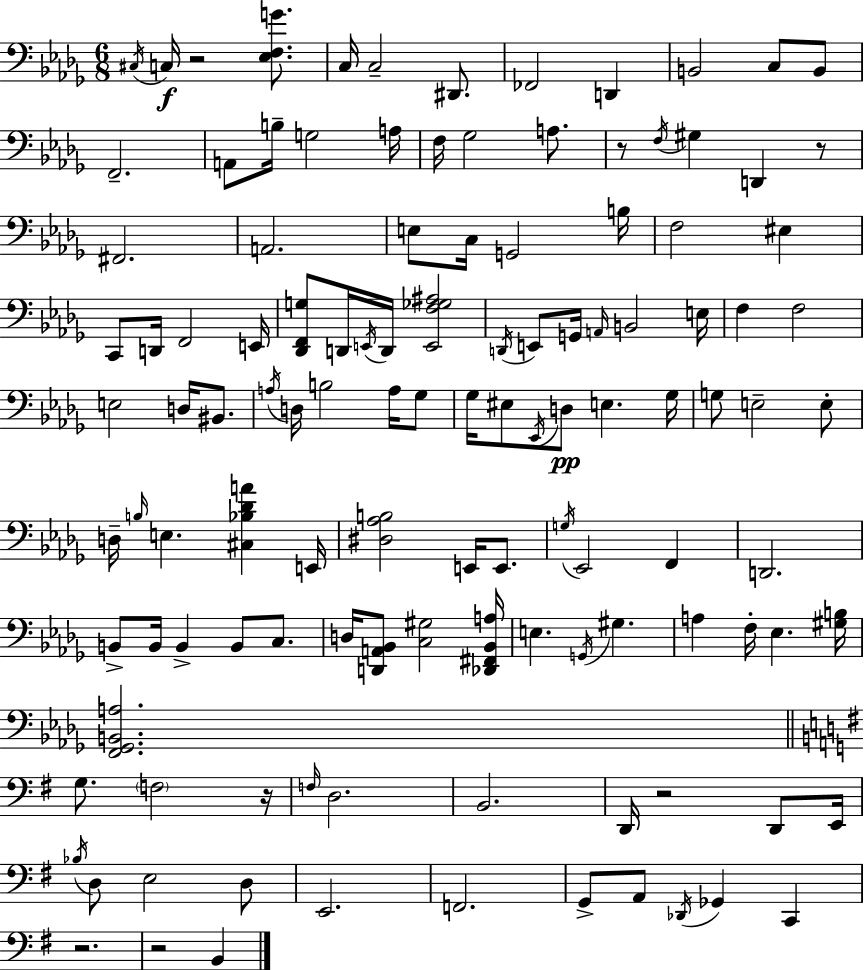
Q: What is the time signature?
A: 6/8